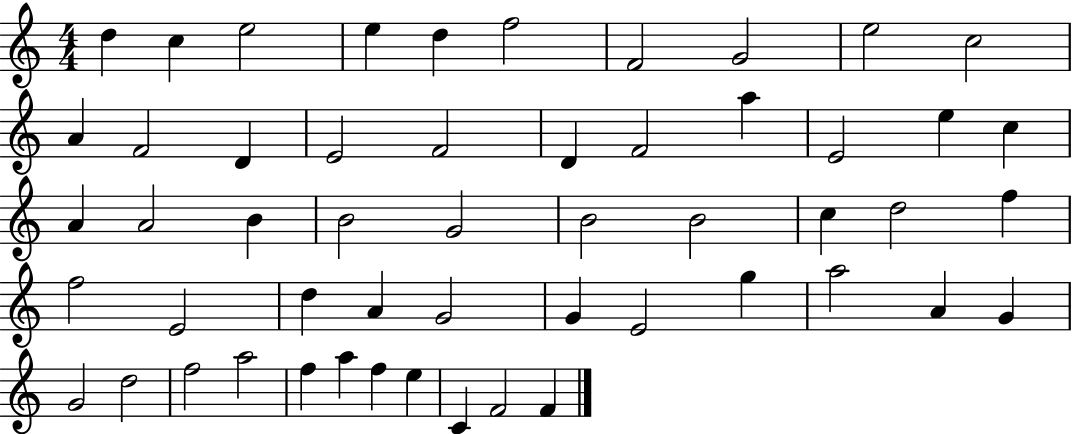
D5/q C5/q E5/h E5/q D5/q F5/h F4/h G4/h E5/h C5/h A4/q F4/h D4/q E4/h F4/h D4/q F4/h A5/q E4/h E5/q C5/q A4/q A4/h B4/q B4/h G4/h B4/h B4/h C5/q D5/h F5/q F5/h E4/h D5/q A4/q G4/h G4/q E4/h G5/q A5/h A4/q G4/q G4/h D5/h F5/h A5/h F5/q A5/q F5/q E5/q C4/q F4/h F4/q